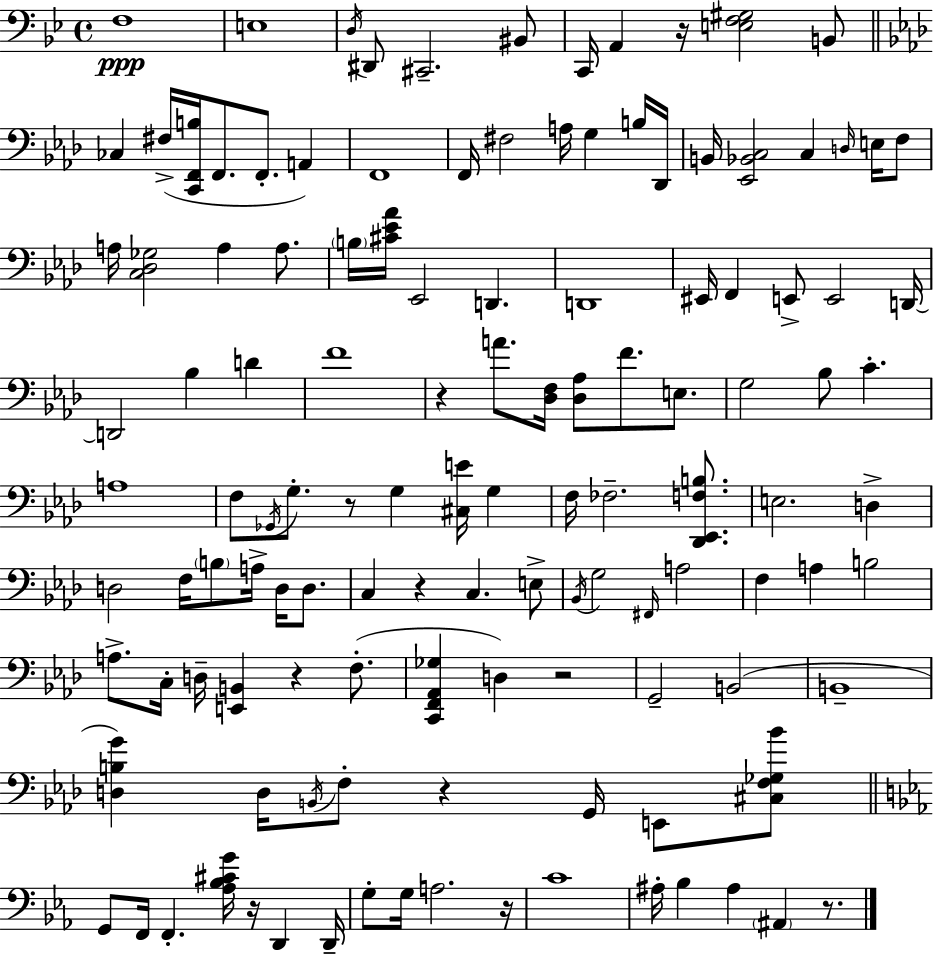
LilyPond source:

{
  \clef bass
  \time 4/4
  \defaultTimeSignature
  \key g \minor
  f1\ppp | e1 | \acciaccatura { d16 } dis,8 cis,2.-- bis,8 | c,16 a,4 r16 <e f gis>2 b,8 | \break \bar "||" \break \key f \minor ces4 fis16->( <c, f, b>16 f,8. f,8.-. a,4) | f,1 | f,16 fis2 a16 g4 b16 des,16 | b,16 <ees, bes, c>2 c4 \grace { d16 } e16 f8 | \break a16 <c des ges>2 a4 a8. | \parenthesize b16 <cis' ees' aes'>16 ees,2 d,4. | d,1 | eis,16 f,4 e,8-> e,2 d,16~ | \break d,2 bes4 d'4 | f'1 | r4 a'8. <des f>16 <des aes>8 f'8. e8. | g2 bes8 c'4.-. | \break a1 | f8 \acciaccatura { ges,16 } g8.-. r8 g4 <cis e'>16 g4 | f16 fes2.-- <des, ees, f b>8. | e2. d4-> | \break d2 f16 \parenthesize b8 a16-> d16 d8. | c4 r4 c4. e8-> | \acciaccatura { bes,16 } g2 \grace { fis,16 } a2 | f4 a4 b2 | \break a8.-> c16-. d16-- <e, b,>4 r4 f8.-.( | <c, f, aes, ges>4 d4) r2 | g,2-- b,2( | b,1-- | \break <d b g'>4) d16 \acciaccatura { b,16 } f8-. r4 g,16 e,8 <cis f ges bes'>8 | \bar "||" \break \key c \minor g,8 f,16 f,4.-. <aes bes cis' g'>16 r16 d,4 d,16-- | g8-. g16 a2. r16 | c'1 | ais16-. bes4 ais4 \parenthesize ais,4 r8. | \break \bar "|."
}